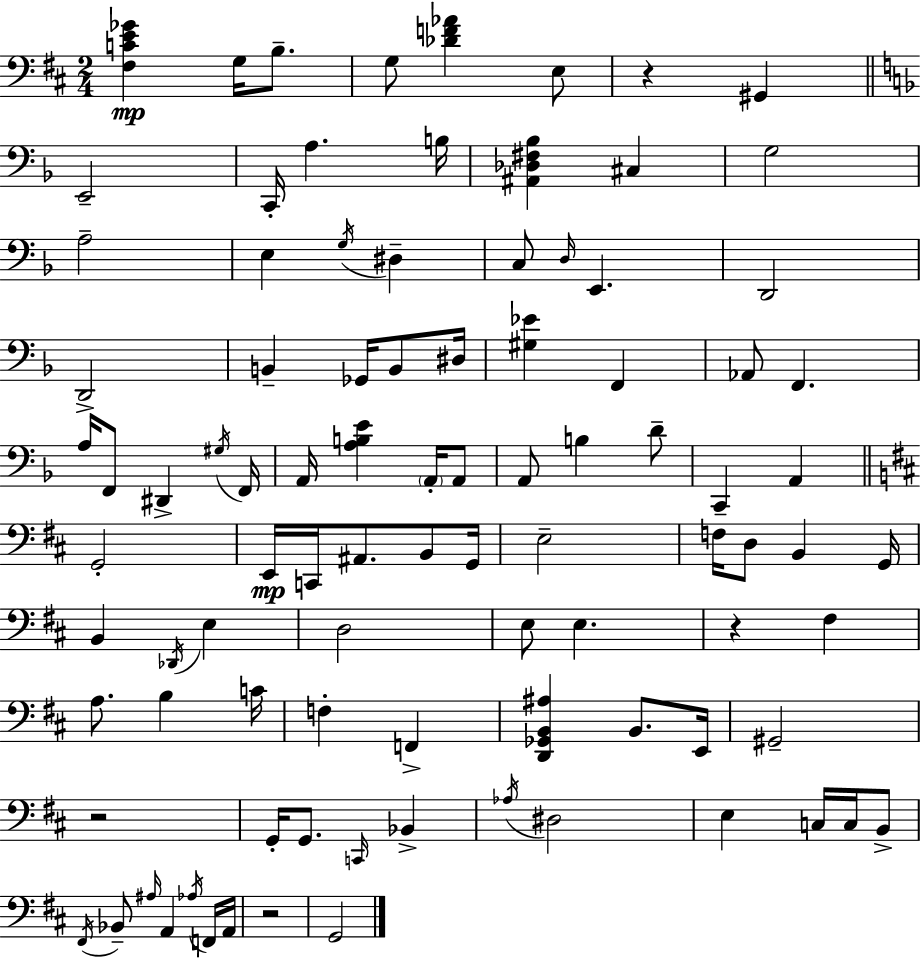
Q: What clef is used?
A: bass